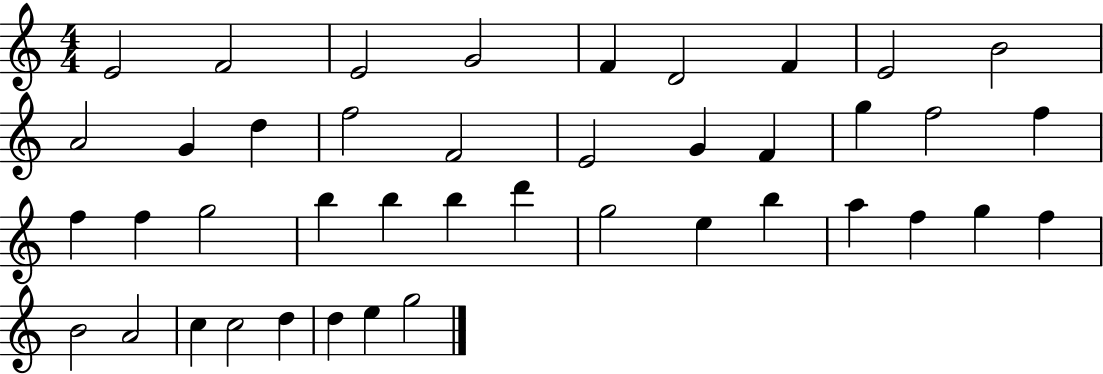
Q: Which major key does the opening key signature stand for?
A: C major